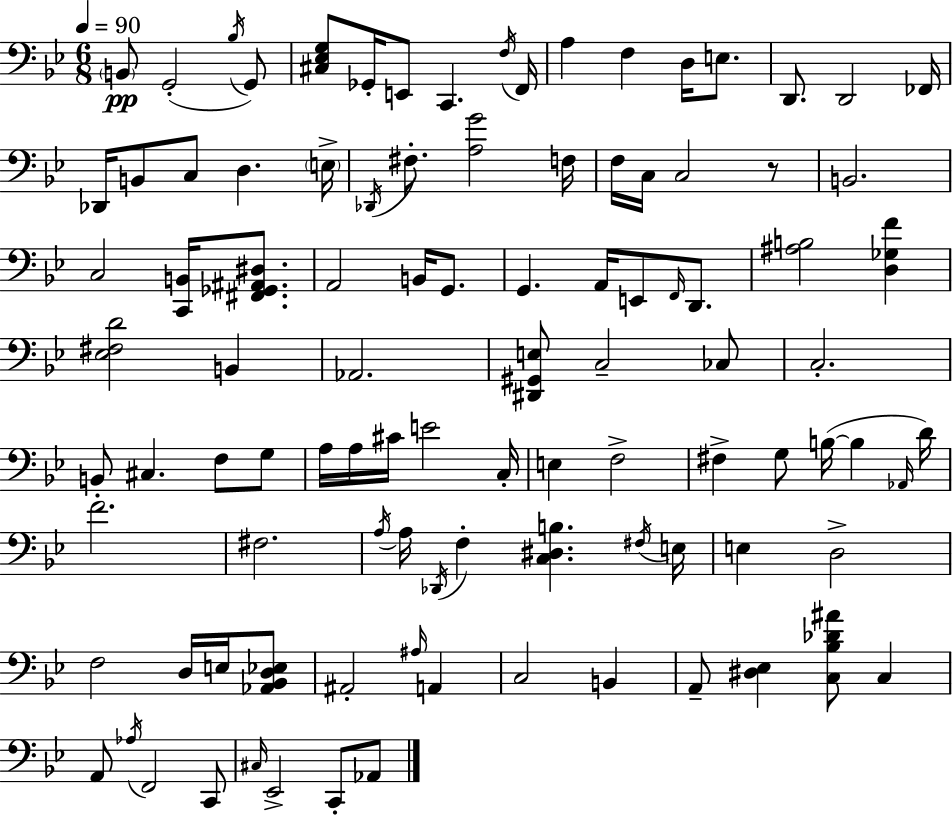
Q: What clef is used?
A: bass